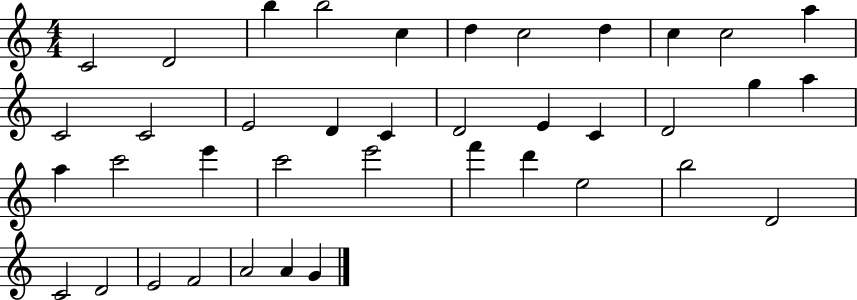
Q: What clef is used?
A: treble